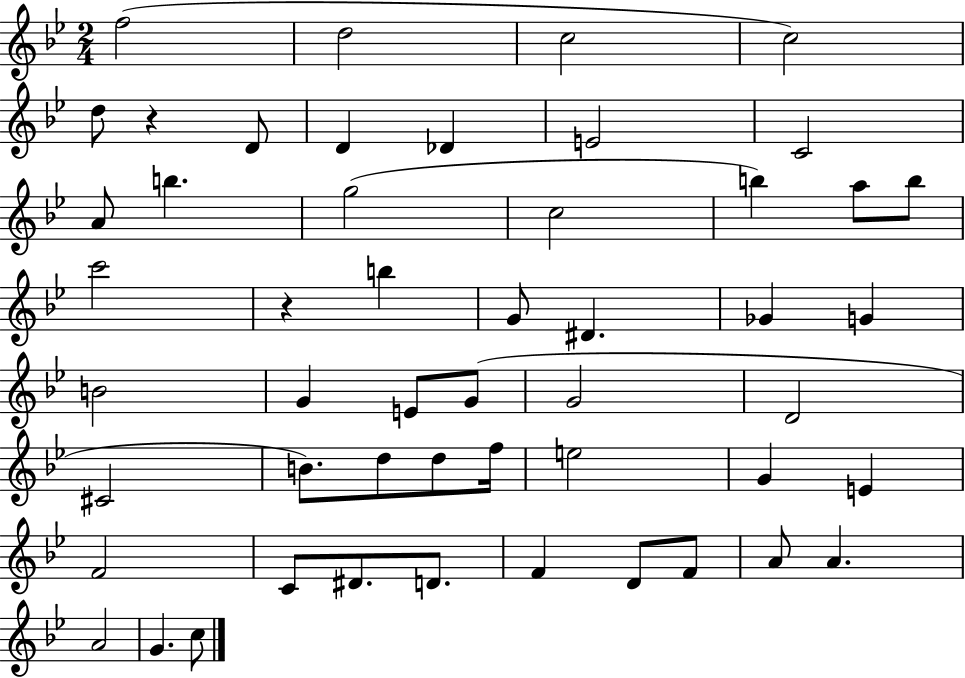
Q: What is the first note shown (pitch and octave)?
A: F5